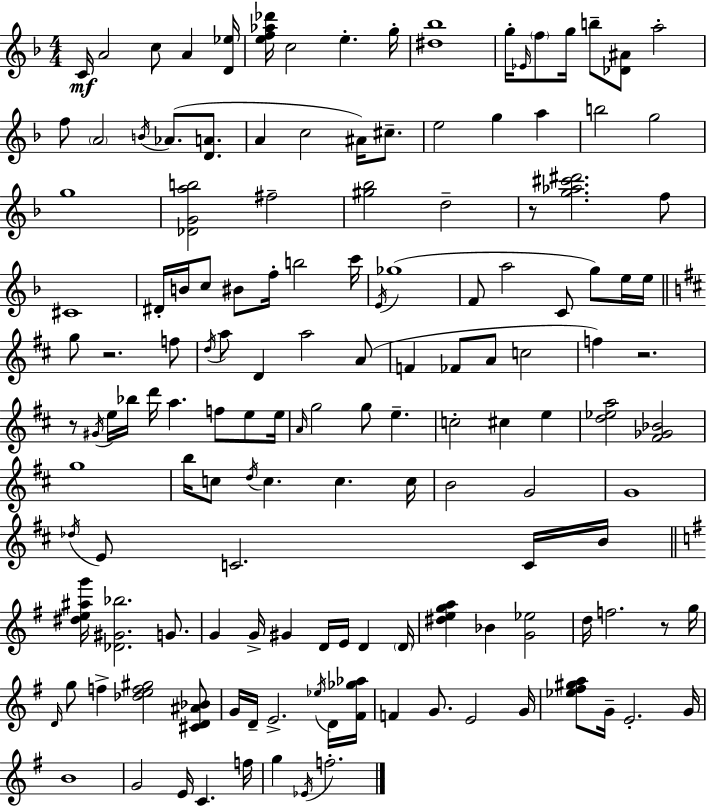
C4/s A4/h C5/e A4/q [D4,Eb5]/s [E5,F5,Ab5,Db6]/s C5/h E5/q. G5/s [D#5,Bb5]/w G5/s {Eb4/s} F5/e G5/s B5/e [Db4,A#4]/e A5/h F5/e A4/h {B4/s} Ab4/e. [D4,A4]/e. A4/q C5/h A#4/s C#5/e. E5/h G5/q A5/q B5/h G5/h G5/w [Db4,G4,A5,B5]/h F#5/h [G#5,Bb5]/h D5/h R/e [G5,Ab5,C#6,D#6]/h. F5/e C#4/w D#4/s B4/s C5/e B#4/e F5/s B5/h C6/s {E4/s} Gb5/w F4/e A5/h C4/e G5/e E5/s E5/s G5/e R/h. F5/e {D5/s} A5/e D4/q A5/h A4/e F4/q Fb4/e A4/e C5/h F5/q R/h. R/e {G#4/s} E5/s Bb5/s D6/s A5/q. F5/e E5/e E5/s {A4/s} G5/h G5/e E5/q. C5/h C#5/q E5/q [D5,Eb5,A5]/h [F#4,Gb4,Bb4]/h G5/w B5/s C5/e {D5/s} C5/q. C5/q. C5/s B4/h G4/h G4/w {Db5/s} E4/e C4/h. C4/s B4/s [D#5,E5,A#5,G6]/s [Db4,G#4,Bb5]/h. G4/e. G4/q G4/s G#4/q D4/s E4/s D4/q D4/s [D#5,E5,G5,A5]/q Bb4/q [G4,Eb5]/h D5/s F5/h. R/e G5/s {D4/s} G5/e F5/q [Db5,E5,F5,G#5]/h [C#4,D4,A#4,Bb4]/e G4/s D4/s E4/h. {Eb5/s} D4/s [F#4,Gb5,Ab5]/s F4/q G4/e. E4/h G4/s [Eb5,F#5,G#5,A5]/e G4/s E4/h. G4/s B4/w G4/h E4/s C4/q. F5/s G5/q {Eb4/s} F5/h.